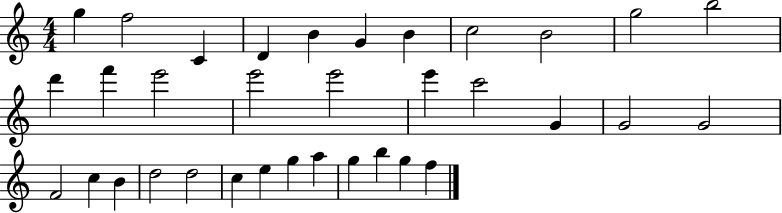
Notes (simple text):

G5/q F5/h C4/q D4/q B4/q G4/q B4/q C5/h B4/h G5/h B5/h D6/q F6/q E6/h E6/h E6/h E6/q C6/h G4/q G4/h G4/h F4/h C5/q B4/q D5/h D5/h C5/q E5/q G5/q A5/q G5/q B5/q G5/q F5/q